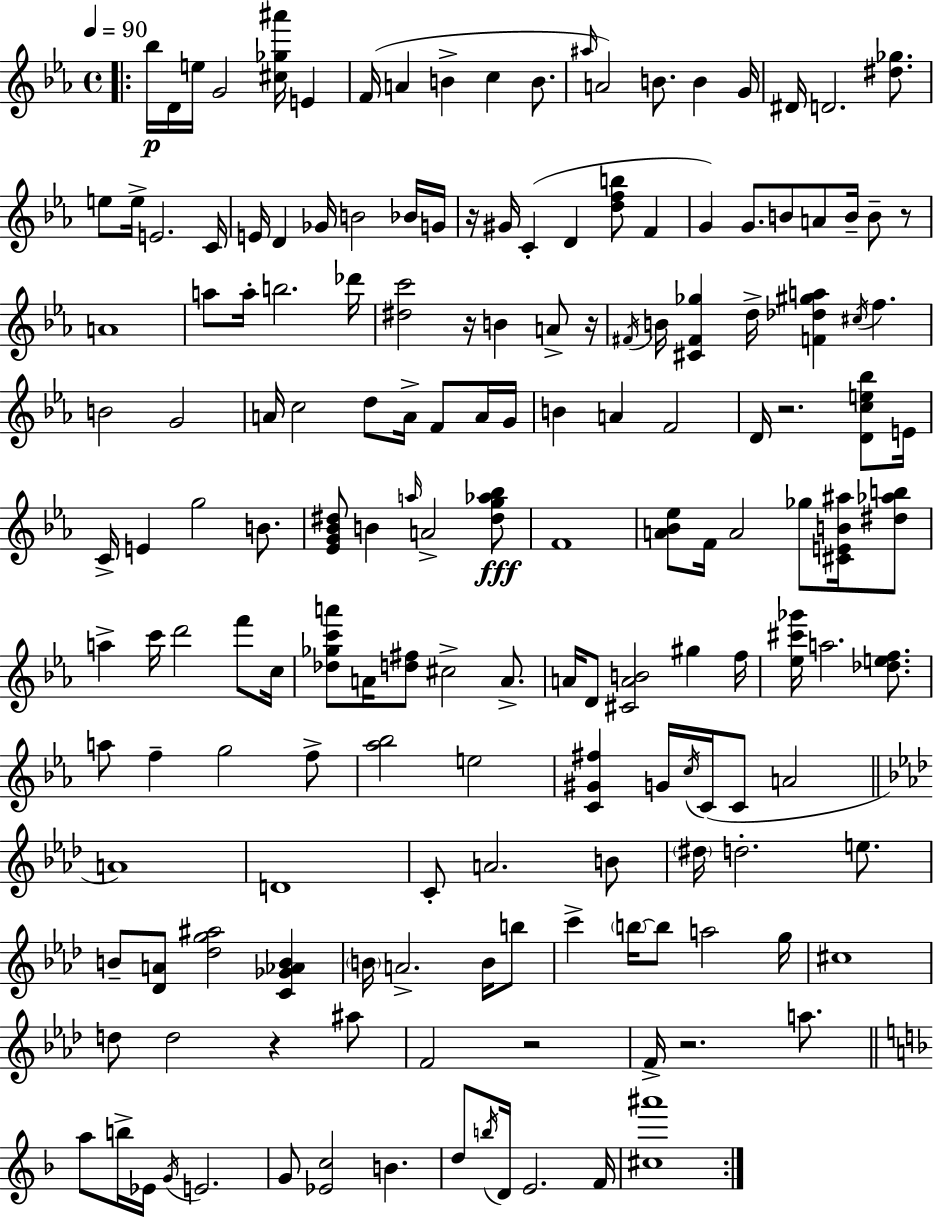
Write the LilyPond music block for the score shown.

{
  \clef treble
  \time 4/4
  \defaultTimeSignature
  \key ees \major
  \tempo 4 = 90
  \repeat volta 2 { \bar ".|:" bes''16\p d'16 e''16 g'2 <cis'' ges'' ais'''>16 e'4 | f'16( a'4 b'4-> c''4 b'8. | \grace { ais''16 }) a'2 b'8. b'4 g'16 | dis'16 d'2. <dis'' ges''>8. | \break e''8 e''16-> e'2. c'16 | e'16 d'4 ges'16 b'2 bes'16 g'16 | r16 gis'16 c'4-.( d'4 <d'' f'' b''>8 f'4 | g'4) g'8. b'8 a'8 b'16-- b'8-- r8 | \break a'1 | a''8 a''16-. b''2. des'''16 | <dis'' c'''>2 r16 b'4 a'8-> r16 | \acciaccatura { fis'16 } b'16 <cis' fis' ges''>4 d''16-> <f' des'' gis'' a''>4 \acciaccatura { cis''16 } f''4. | \break b'2 g'2 | a'16 c''2 d''8 a'16-> f'8 a'16 g'16 | b'4 a'4 f'2 | d'16 r2. <d' c'' e'' bes''>8 e'16 | \break c'16-> e'4 g''2 b'8. | <ees' g' bes' dis''>8 b'4 \grace { a''16 } a'2-> <dis'' g'' aes'' bes''>8\fff | f'1 | <a' bes' ees''>8 f'16 a'2 ges''8 <cis' e' b' ais''>16 <dis'' aes'' b''>8 | \break a''4-> c'''16 d'''2 f'''8 c''16 | <des'' ges'' c''' a'''>8 a'16 <d'' fis''>8 cis''2-> a'8.-> | a'16 d'8 <cis' a' b'>2 gis''4 f''16 | <ees'' cis''' ges'''>16 a''2. <des'' e'' f''>8. | \break a''8 f''4-- g''2 f''8-> | <aes'' bes''>2 e''2 | <c' gis' fis''>4 g'16 \acciaccatura { c''16 }( c'16 c'8 a'2 | \bar "||" \break \key aes \major a'1) | d'1 | c'8-. a'2. b'8 | \parenthesize dis''16 d''2.-. e''8. | \break b'8-- <des' a'>8 <des'' g'' ais''>2 <c' ges' aes' b'>4 | \parenthesize b'16 a'2.-> b'16 b''8 | c'''4-> \parenthesize b''16~ b''8 a''2 g''16 | cis''1 | \break d''8 d''2 r4 ais''8 | f'2 r2 | f'16-> r2. a''8. | \bar "||" \break \key f \major a''8 b''16-> ees'16 \acciaccatura { g'16 } e'2. | g'8 <ees' c''>2 b'4. | d''8 \acciaccatura { b''16 } d'16 e'2. f'16 | <cis'' ais'''>1 | \break }
}